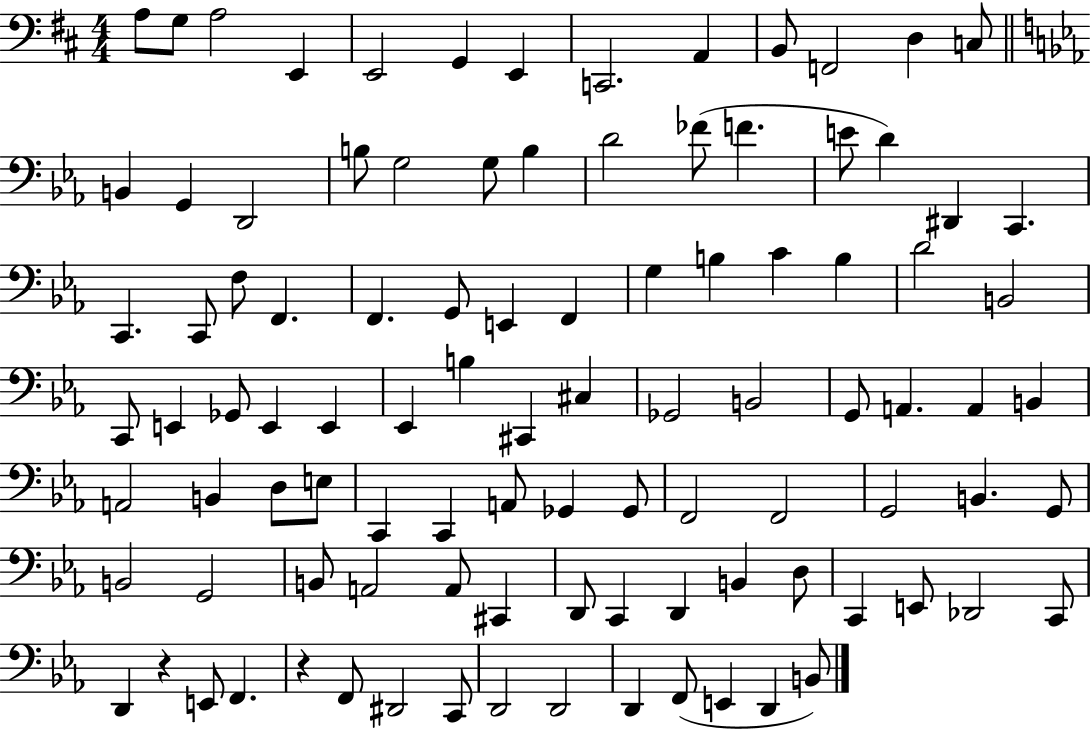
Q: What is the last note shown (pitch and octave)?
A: B2